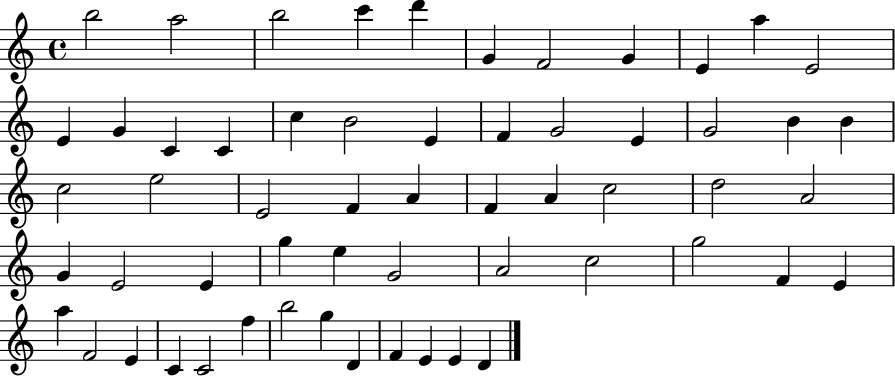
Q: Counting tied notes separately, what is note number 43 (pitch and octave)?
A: G5